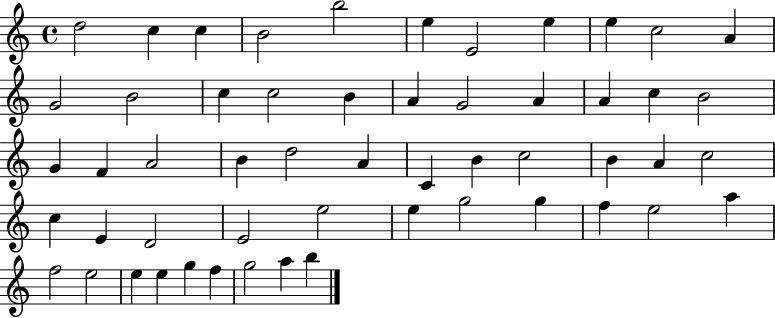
D5/h C5/q C5/q B4/h B5/h E5/q E4/h E5/q E5/q C5/h A4/q G4/h B4/h C5/q C5/h B4/q A4/q G4/h A4/q A4/q C5/q B4/h G4/q F4/q A4/h B4/q D5/h A4/q C4/q B4/q C5/h B4/q A4/q C5/h C5/q E4/q D4/h E4/h E5/h E5/q G5/h G5/q F5/q E5/h A5/q F5/h E5/h E5/q E5/q G5/q F5/q G5/h A5/q B5/q